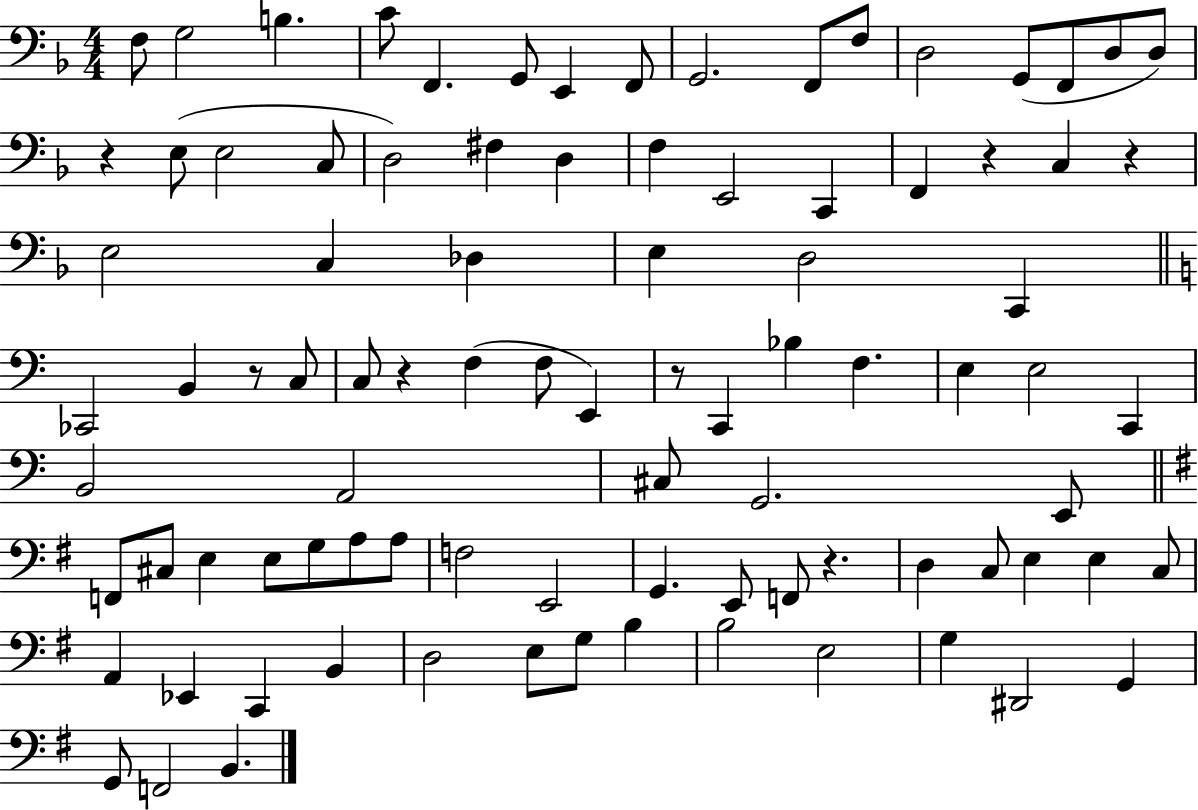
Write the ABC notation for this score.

X:1
T:
M:4/4
L:1/8
K:F clef=bass
F, G,4 =B,3 | C F,,3 G,, E,,2 F,, | G,,6 F,, F, | D,4 (G,, F,, D, D,) |
z2 (E, E,4 C, | D,4) ^F,2 D,2 | F,2 E,,4 C,,2 | F,,2 z2 C,2 z2 |
E,4 C,2 _D,2 | E,2 D,4 C,,2 ||
K:C clef=bass
_C,,4 B,,2 z =C, | C, z2 (F,2 F, E,,2) | z C,,2 _B,2 F,3 | E,2 E,4 C,,2 |
B,,4 A,,4 | ^C, G,,6 E,, ||
K:Em clef=bass
=F,, ^C, E,2 E, G, A, A, | =F,4 E,,4 | G,,3 E,, =F,, z3 | D,2 C, E,2 E,2 C, |
A,,2 _E,,2 C,,2 B,,2 | D,4 E, G, B,2 | B,4 E,4 | G,2 ^D,,4 G,,2 |
G,, =F,,4 B,,3 |]